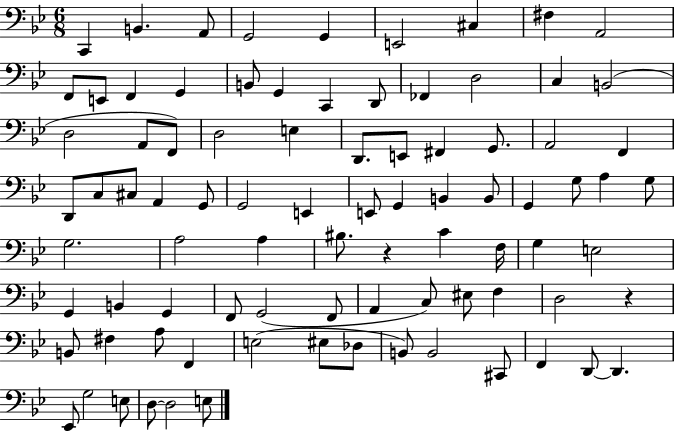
C2/q B2/q. A2/e G2/h G2/q E2/h C#3/q F#3/q A2/h F2/e E2/e F2/q G2/q B2/e G2/q C2/q D2/e Fb2/q D3/h C3/q B2/h D3/h A2/e F2/e D3/h E3/q D2/e. E2/e F#2/q G2/e. A2/h F2/q D2/e C3/e C#3/e A2/q G2/e G2/h E2/q E2/e G2/q B2/q B2/e G2/q G3/e A3/q G3/e G3/h. A3/h A3/q B#3/e. R/q C4/q F3/s G3/q E3/h G2/q B2/q G2/q F2/e G2/h F2/e A2/q C3/e E#3/e F3/q D3/h R/q B2/e F#3/q A3/e F2/q E3/h E#3/e Db3/e B2/e B2/h C#2/e F2/q D2/e D2/q. Eb2/e G3/h E3/e D3/e D3/h E3/e